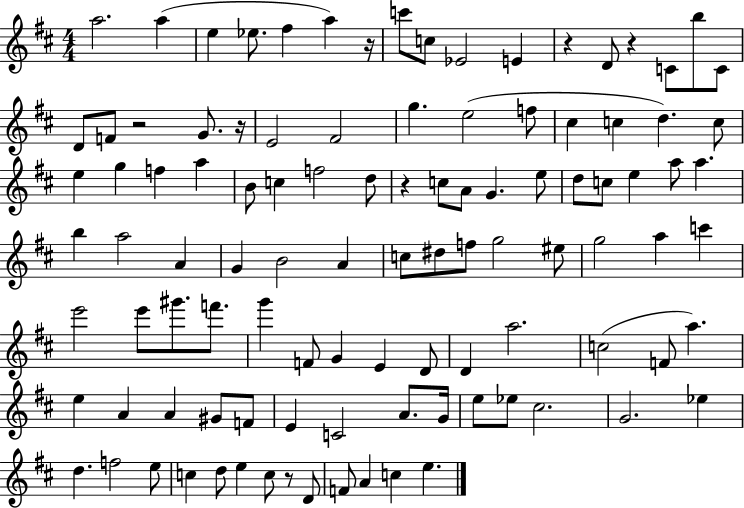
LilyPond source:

{
  \clef treble
  \numericTimeSignature
  \time 4/4
  \key d \major
  a''2. a''4( | e''4 ees''8. fis''4 a''4) r16 | c'''8 c''8 ees'2 e'4 | r4 d'8 r4 c'8 b''8 c'8 | \break d'8 f'8 r2 g'8. r16 | e'2 fis'2 | g''4. e''2( f''8 | cis''4 c''4 d''4.) c''8 | \break e''4 g''4 f''4 a''4 | b'8 c''4 f''2 d''8 | r4 c''8 a'8 g'4. e''8 | d''8 c''8 e''4 a''8 a''4. | \break b''4 a''2 a'4 | g'4 b'2 a'4 | c''8 dis''8 f''8 g''2 eis''8 | g''2 a''4 c'''4 | \break e'''2 e'''8 gis'''8. f'''8. | g'''4 f'8 g'4 e'4 d'8 | d'4 a''2. | c''2( f'8 a''4.) | \break e''4 a'4 a'4 gis'8 f'8 | e'4 c'2 a'8. g'16 | e''8 ees''8 cis''2. | g'2. ees''4 | \break d''4. f''2 e''8 | c''4 d''8 e''4 c''8 r8 d'8 | f'8 a'4 c''4 e''4. | \bar "|."
}